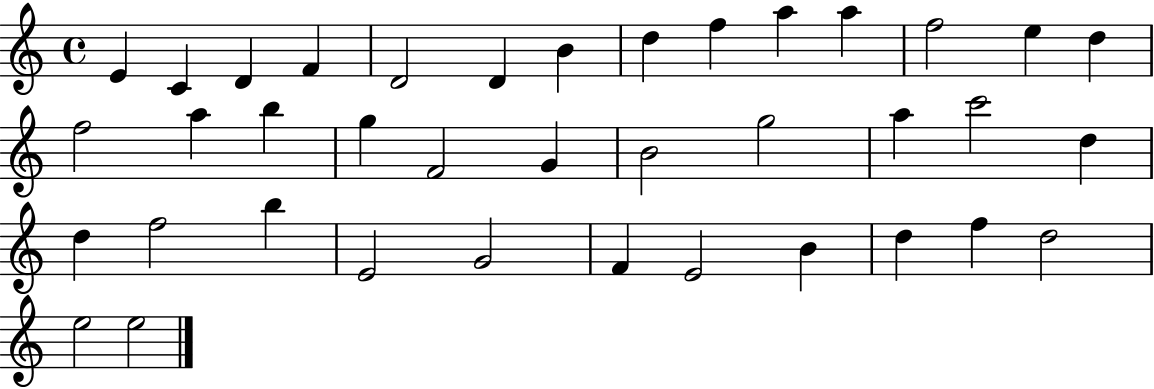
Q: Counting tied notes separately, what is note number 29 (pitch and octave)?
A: E4